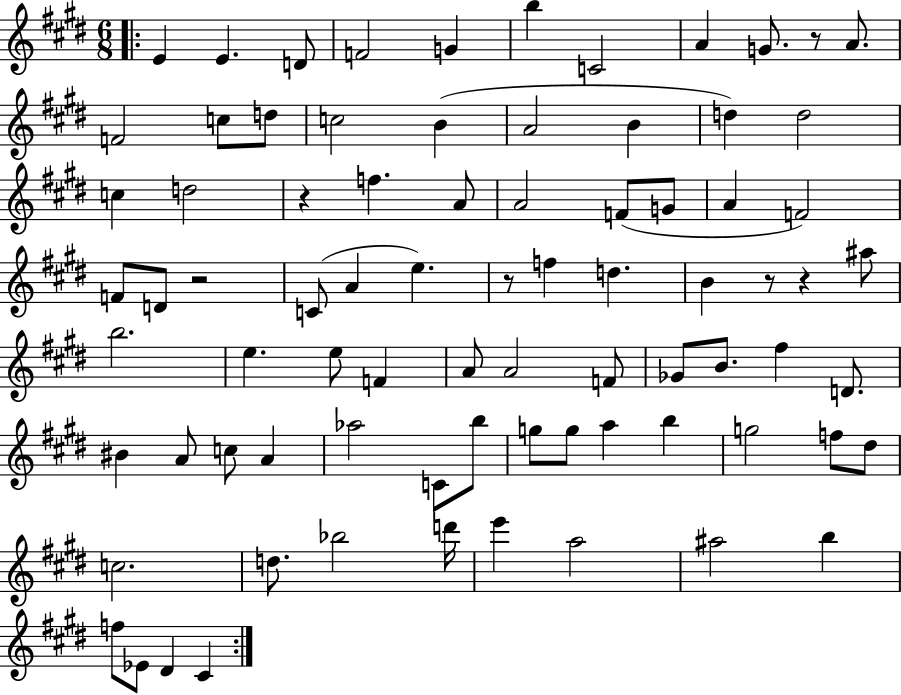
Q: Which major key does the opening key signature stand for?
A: E major